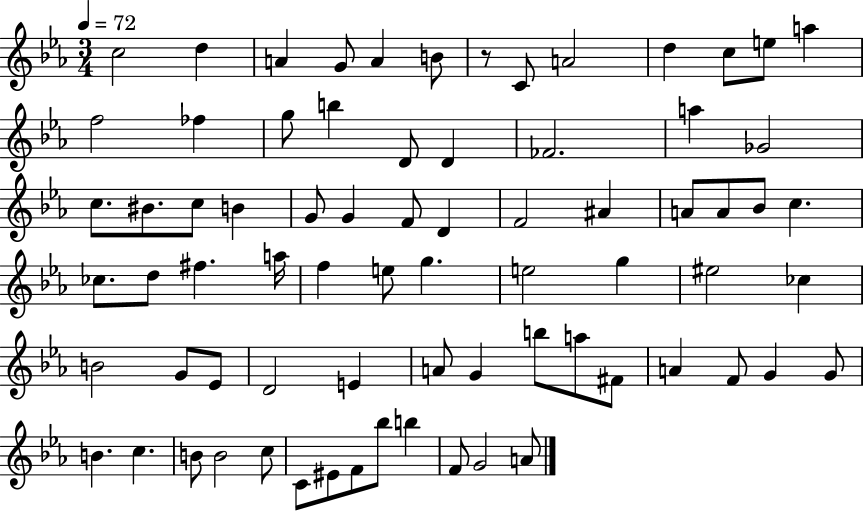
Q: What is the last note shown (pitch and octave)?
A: A4